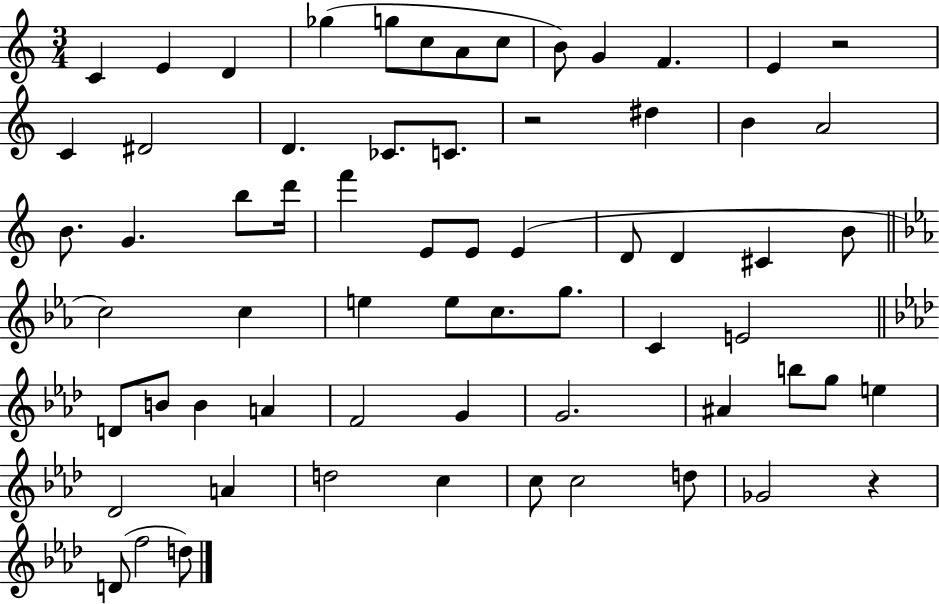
C4/q E4/q D4/q Gb5/q G5/e C5/e A4/e C5/e B4/e G4/q F4/q. E4/q R/h C4/q D#4/h D4/q. Cb4/e. C4/e. R/h D#5/q B4/q A4/h B4/e. G4/q. B5/e D6/s F6/q E4/e E4/e E4/q D4/e D4/q C#4/q B4/e C5/h C5/q E5/q E5/e C5/e. G5/e. C4/q E4/h D4/e B4/e B4/q A4/q F4/h G4/q G4/h. A#4/q B5/e G5/e E5/q Db4/h A4/q D5/h C5/q C5/e C5/h D5/e Gb4/h R/q D4/e F5/h D5/e